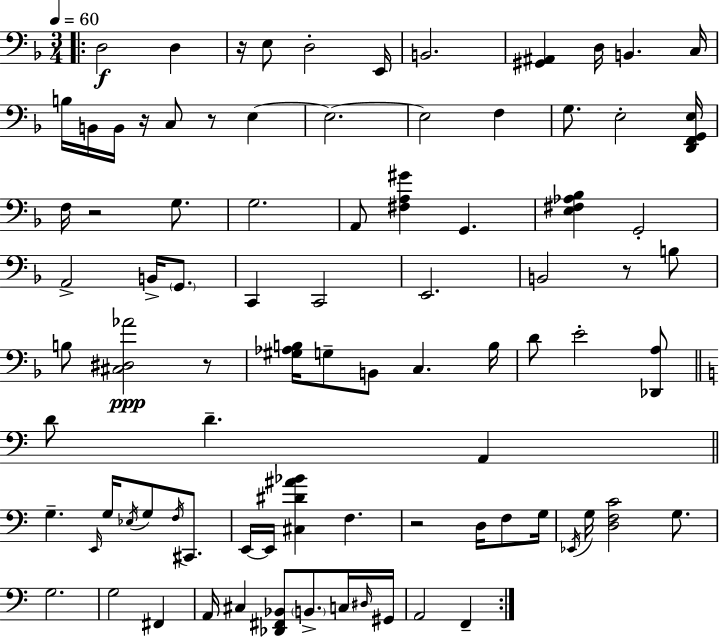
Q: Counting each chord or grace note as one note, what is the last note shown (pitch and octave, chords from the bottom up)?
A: F2